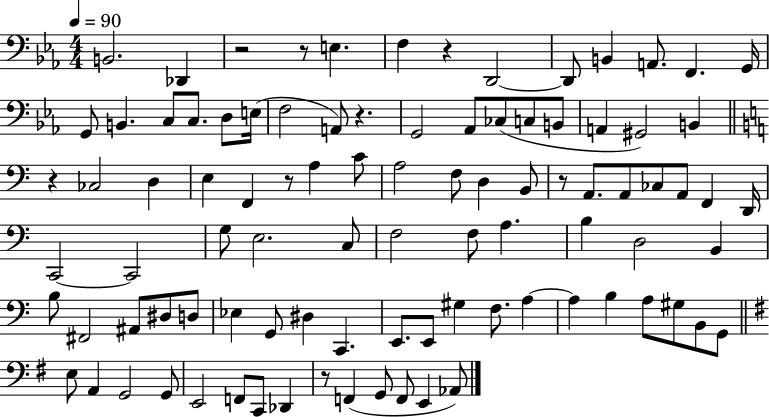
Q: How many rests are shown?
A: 8